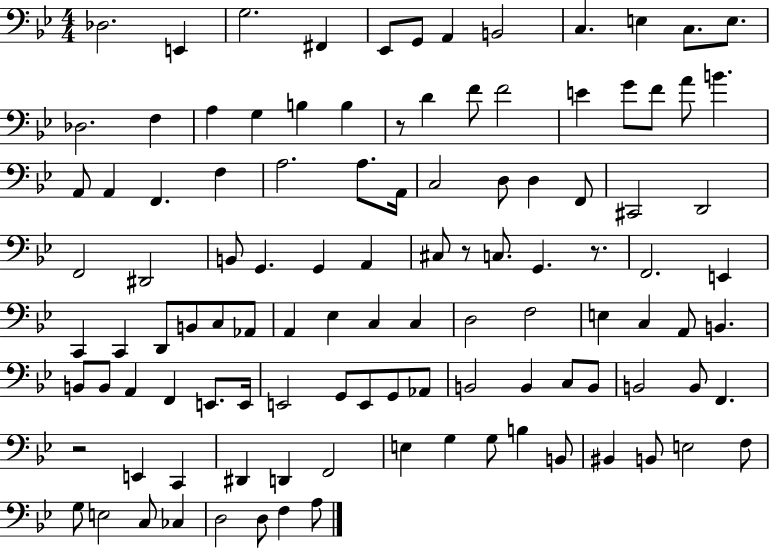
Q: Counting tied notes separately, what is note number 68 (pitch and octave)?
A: B2